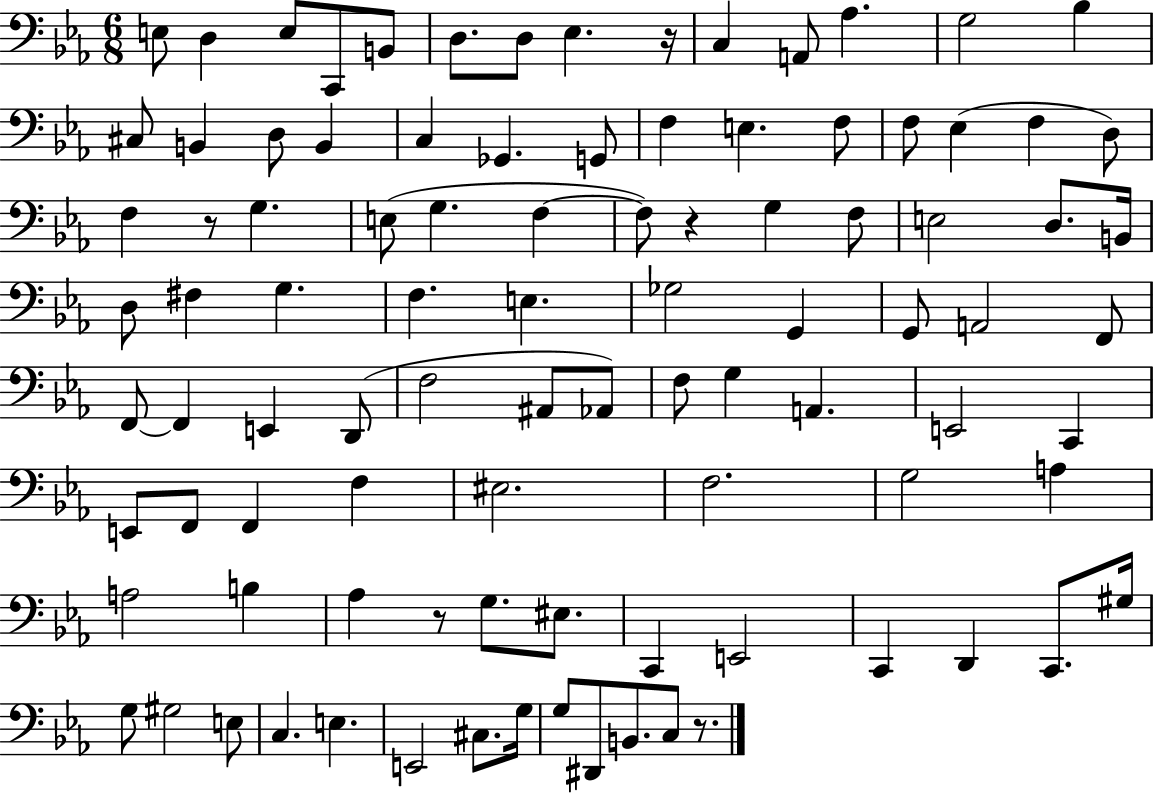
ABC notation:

X:1
T:
M:6/8
L:1/8
K:Eb clef=bass
=E, D,2 =E, C,, =B,, | D,3/2 D, E,3 z/2 | C,2 =A,, _A,3 | G,4 B,2 |
^C, =B,,2 D, =B,,2 | C,2 _G,,3 =G,, | F,2 =E,3 F, | F, (E,2 F,2 D,) |
F,2 z G,3 | (=E, G,3 F,2- | F,) z2 G,2 F, | =E,4 D,3/2 =B,,/2 |
D, ^F,2 G,3 | F,3 =E,3 | _G,4 =G,,2 | G,, =A,,4 F,, |
F,,- F,,2 =E,,2 (D,, | F,4 ^A,, _A,,) | F, G,2 =A,,3 | =E,,4 C,,2 |
=E,, F,, F,,2 F,2 | ^E,6 | F,6 | G,4 =A,2 |
=A,4 =B,2 | A,2 z G,3/2 ^E,3/2 | C,,2 =E,,4 | C,,2 D,,2 C,,3/2 ^G,/2 |
G, ^G,4 =E, | C,3 =E,3 | =E,,4 ^C,3/2 G,/2 | G, ^D,, =B,,3/2 C, z3/2 |]